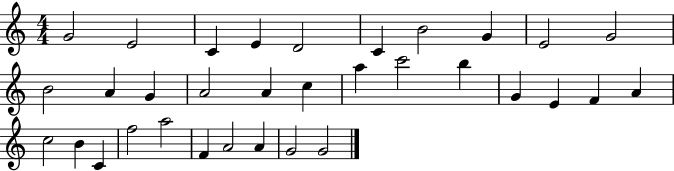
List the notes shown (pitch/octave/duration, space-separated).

G4/h E4/h C4/q E4/q D4/h C4/q B4/h G4/q E4/h G4/h B4/h A4/q G4/q A4/h A4/q C5/q A5/q C6/h B5/q G4/q E4/q F4/q A4/q C5/h B4/q C4/q F5/h A5/h F4/q A4/h A4/q G4/h G4/h